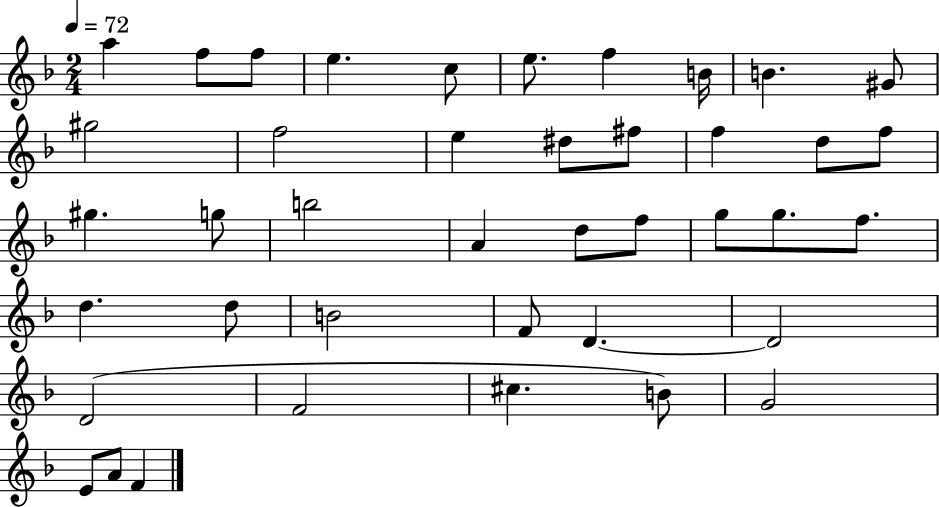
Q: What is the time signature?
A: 2/4